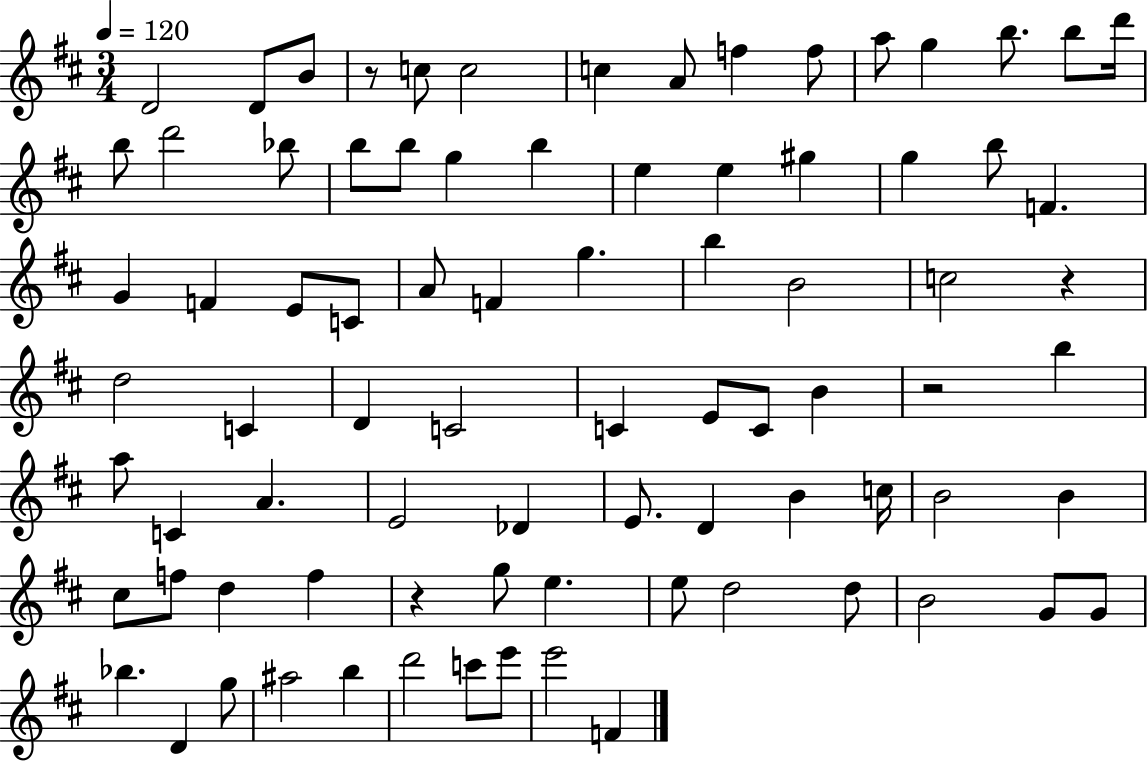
D4/h D4/e B4/e R/e C5/e C5/h C5/q A4/e F5/q F5/e A5/e G5/q B5/e. B5/e D6/s B5/e D6/h Bb5/e B5/e B5/e G5/q B5/q E5/q E5/q G#5/q G5/q B5/e F4/q. G4/q F4/q E4/e C4/e A4/e F4/q G5/q. B5/q B4/h C5/h R/q D5/h C4/q D4/q C4/h C4/q E4/e C4/e B4/q R/h B5/q A5/e C4/q A4/q. E4/h Db4/q E4/e. D4/q B4/q C5/s B4/h B4/q C#5/e F5/e D5/q F5/q R/q G5/e E5/q. E5/e D5/h D5/e B4/h G4/e G4/e Bb5/q. D4/q G5/e A#5/h B5/q D6/h C6/e E6/e E6/h F4/q